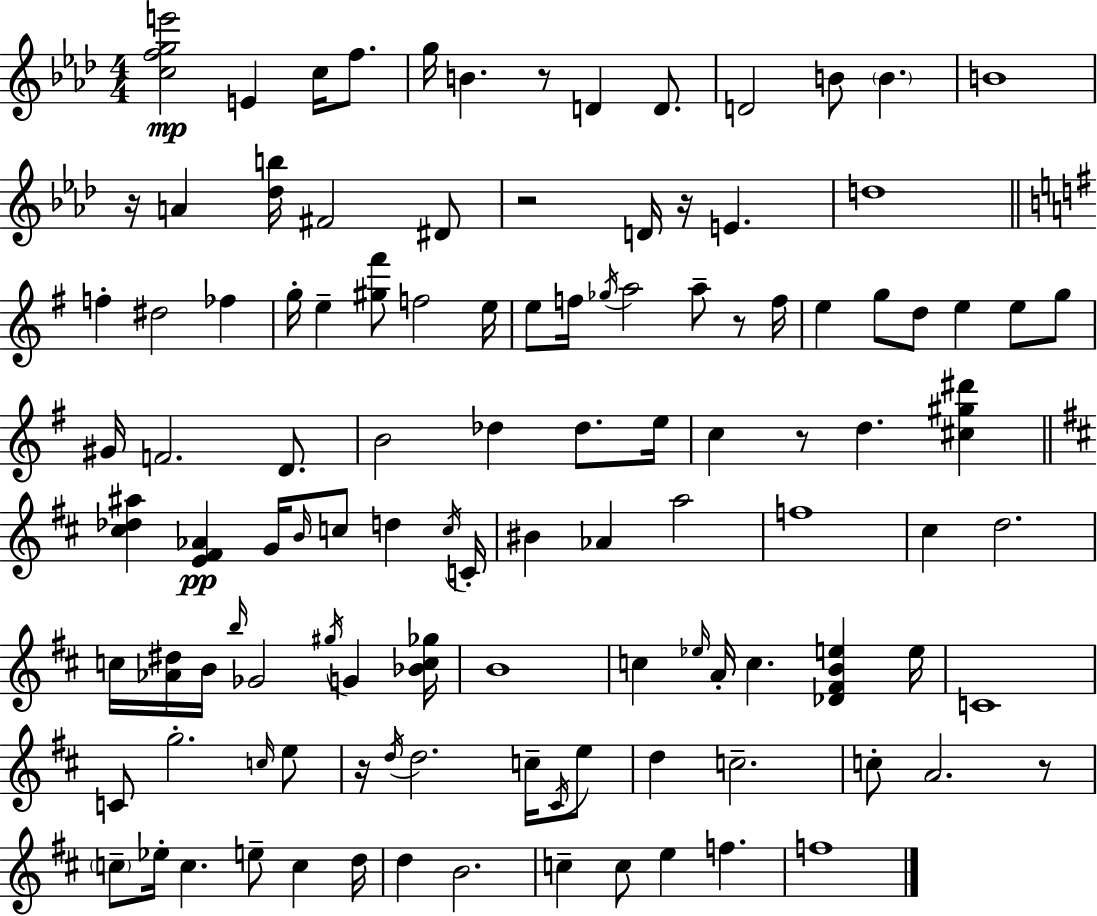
X:1
T:
M:4/4
L:1/8
K:Fm
!mp![cfg=e']4 =E2 c/2 f3/2 | g/2 =B3 z =D2 =D3/2 | =D4 =B =B3 | =B8 |
z/2 =A2 [d=b]/2 ^F4 ^D | z4 =D/2 z/2 =E3 | =d8 ||
K:G
.=f2 ^d4 _f2 | .g/2 !tenuto!e2 [^gf'] =f4 e/2 | e =f/2 {/_g/2} a4 !tenuto!a z =f/2 | e2 g d e2 e g |
^G/2 =F6 D3/2 | B4 _d2 _d3/2 e/2 | c2 z d3 [^c^g^d']2 ||
K:Bm
[c_d^a]2 !pp![EF_A]2 G/2 {B/2} =c =d2 {/=c/2} .=C/2 | ^B2 _A2 =a4 | =f8 | c2 d6 |
=c/2 [_A^d]/2 B/2 {b/2} _G4 {/^g/2} =G2 [_B=c_g]/2 | B8 | =c2 {_e/2} .A/2 =c3 [_DFB=e]2 =e/2 | =C8 |
=C .g6 {=c/2} e | z/2 {/d/2} d6 !tenuto!=c/2 {/^C/2} e | d2 !tenuto!=c6 | .=c A6 z |
!tenuto!=c ._e/2 =c3 !tenuto!=e =c2 d/2 | d2 B6 | !tenuto!=c2 =c e2 =f3 | =f8 |]